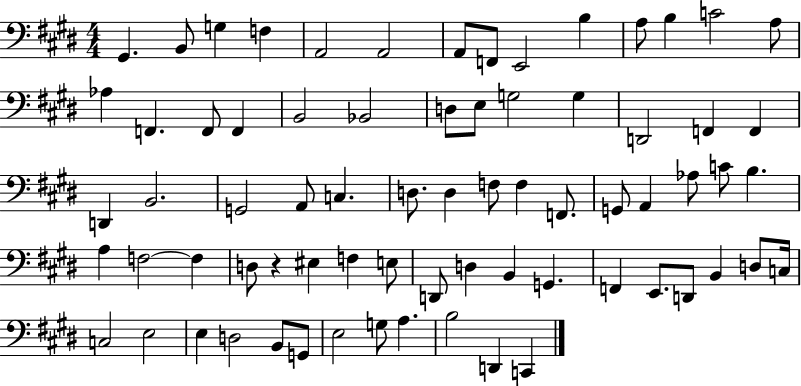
{
  \clef bass
  \numericTimeSignature
  \time 4/4
  \key e \major
  gis,4. b,8 g4 f4 | a,2 a,2 | a,8 f,8 e,2 b4 | a8 b4 c'2 a8 | \break aes4 f,4. f,8 f,4 | b,2 bes,2 | d8 e8 g2 g4 | d,2 f,4 f,4 | \break d,4 b,2. | g,2 a,8 c4. | d8. d4 f8 f4 f,8. | g,8 a,4 aes8 c'8 b4. | \break a4 f2~ f4 | d8 r4 eis4 f4 e8 | d,8 d4 b,4 g,4. | f,4 e,8. d,8 b,4 d8 c16 | \break c2 e2 | e4 d2 b,8 g,8 | e2 g8 a4. | b2 d,4 c,4 | \break \bar "|."
}